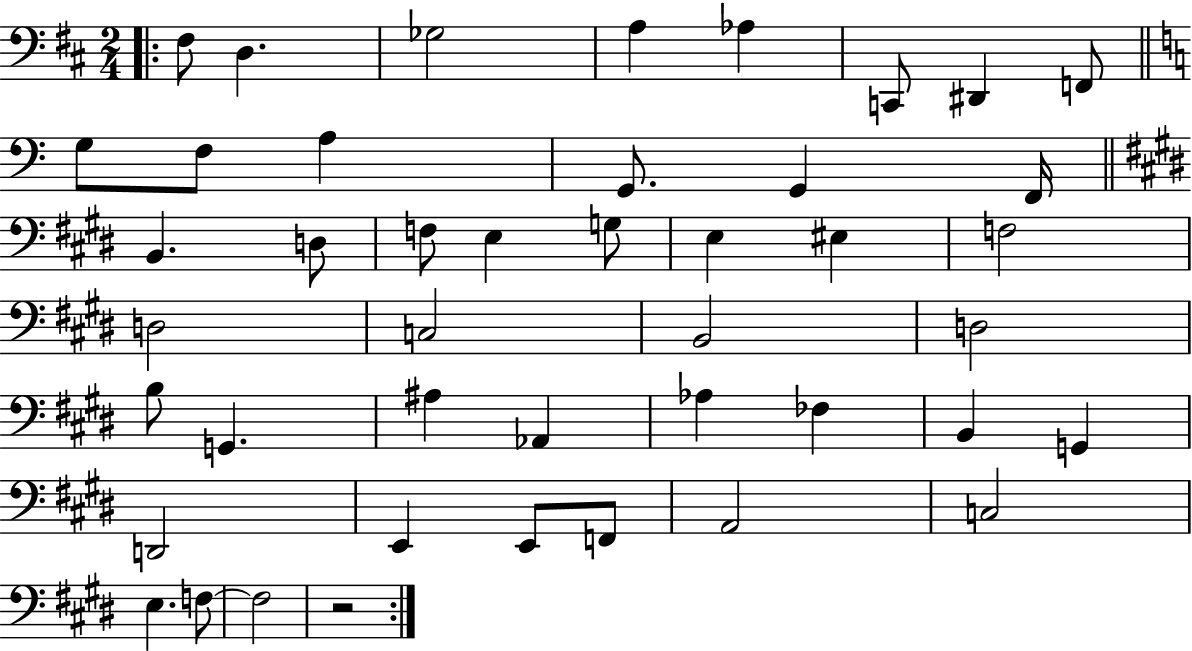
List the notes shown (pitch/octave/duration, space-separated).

F#3/e D3/q. Gb3/h A3/q Ab3/q C2/e D#2/q F2/e G3/e F3/e A3/q G2/e. G2/q F2/s B2/q. D3/e F3/e E3/q G3/e E3/q E#3/q F3/h D3/h C3/h B2/h D3/h B3/e G2/q. A#3/q Ab2/q Ab3/q Fb3/q B2/q G2/q D2/h E2/q E2/e F2/e A2/h C3/h E3/q. F3/e F3/h R/h